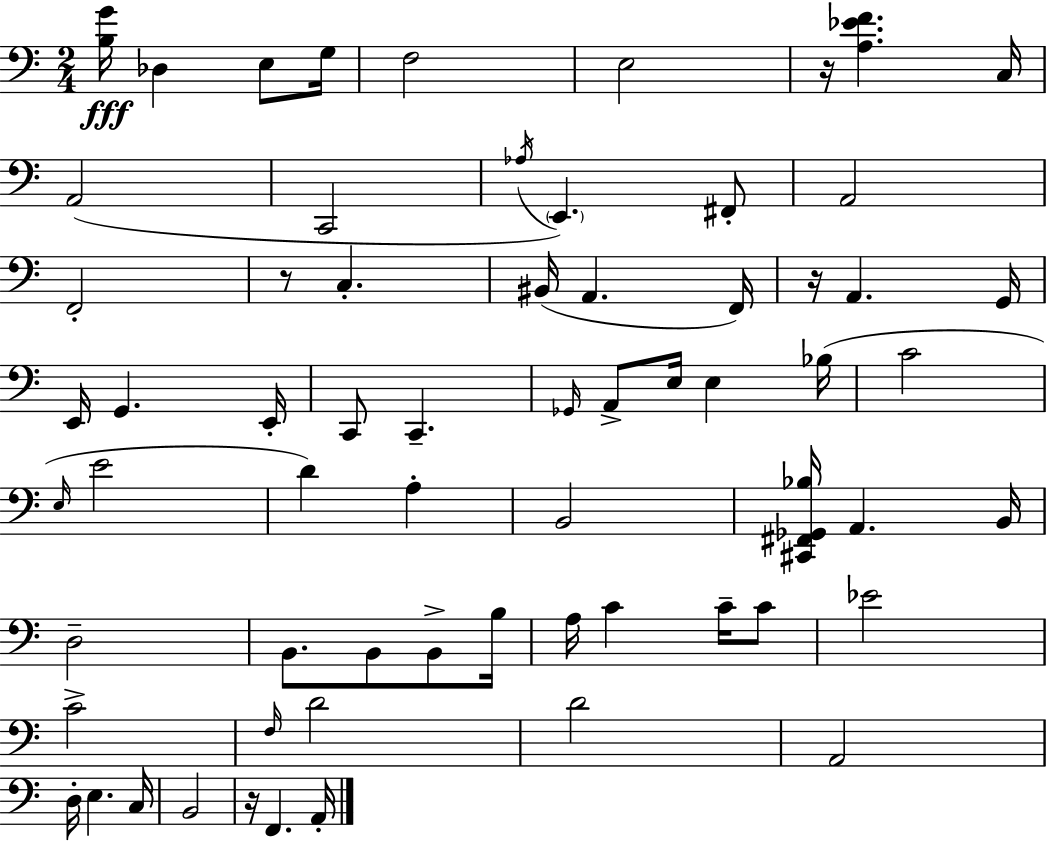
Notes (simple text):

[B3,G4]/s Db3/q E3/e G3/s F3/h E3/h R/s [A3,Eb4,F4]/q. C3/s A2/h C2/h {Ab3/s} E2/q. F#2/e A2/h F2/h R/e C3/q. B#2/s A2/q. F2/s R/s A2/q. G2/s E2/s G2/q. E2/s C2/e C2/q. {Gb2/s} A2/e E3/s E3/q Bb3/s C4/h {E3/s} E4/h D4/q A3/q B2/h [C#2,F#2,Gb2,Bb3]/s A2/q. B2/s D3/h B2/e. B2/e B2/e B3/s A3/s C4/q C4/s C4/e Eb4/h C4/h {F3/s} D4/h D4/h A2/h D3/s E3/q. C3/s B2/h R/s F2/q. A2/s